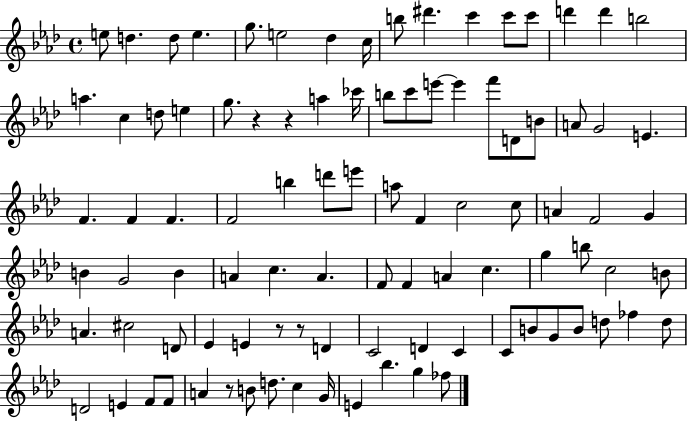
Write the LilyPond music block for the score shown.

{
  \clef treble
  \time 4/4
  \defaultTimeSignature
  \key aes \major
  e''8 d''4. d''8 e''4. | g''8. e''2 des''4 c''16 | b''8 dis'''4. c'''4 c'''8 c'''8 | d'''4 d'''4 b''2 | \break a''4. c''4 d''8 e''4 | g''8. r4 r4 a''4 ces'''16 | b''8 c'''8 e'''8~ e'''4 f'''8 d'8 b'8 | a'8 g'2 e'4. | \break f'4. f'4 f'4. | f'2 b''4 d'''8 e'''8 | a''8 f'4 c''2 c''8 | a'4 f'2 g'4 | \break b'4 g'2 b'4 | a'4 c''4. a'4. | f'8 f'4 a'4 c''4. | g''4 b''8 c''2 b'8 | \break a'4. cis''2 d'8 | ees'4 e'4 r8 r8 d'4 | c'2 d'4 c'4 | c'8 b'8 g'8 b'8 d''8 fes''4 d''8 | \break d'2 e'4 f'8 f'8 | a'4 r8 b'8 d''8. c''4 g'16 | e'4 bes''4. g''4 fes''8 | \bar "|."
}